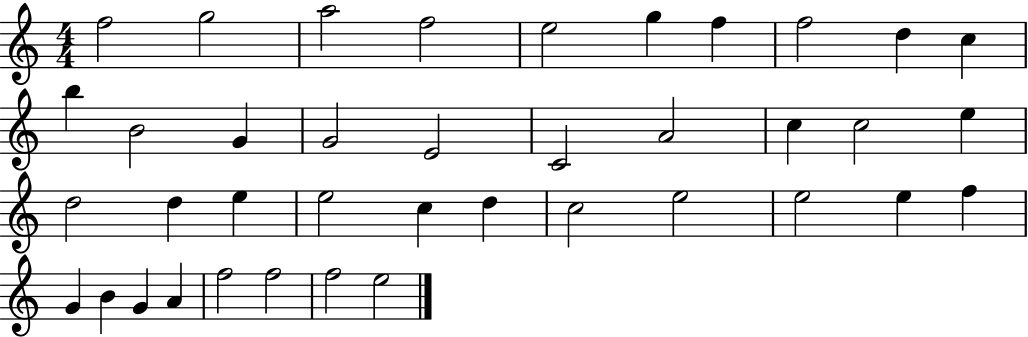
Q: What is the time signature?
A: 4/4